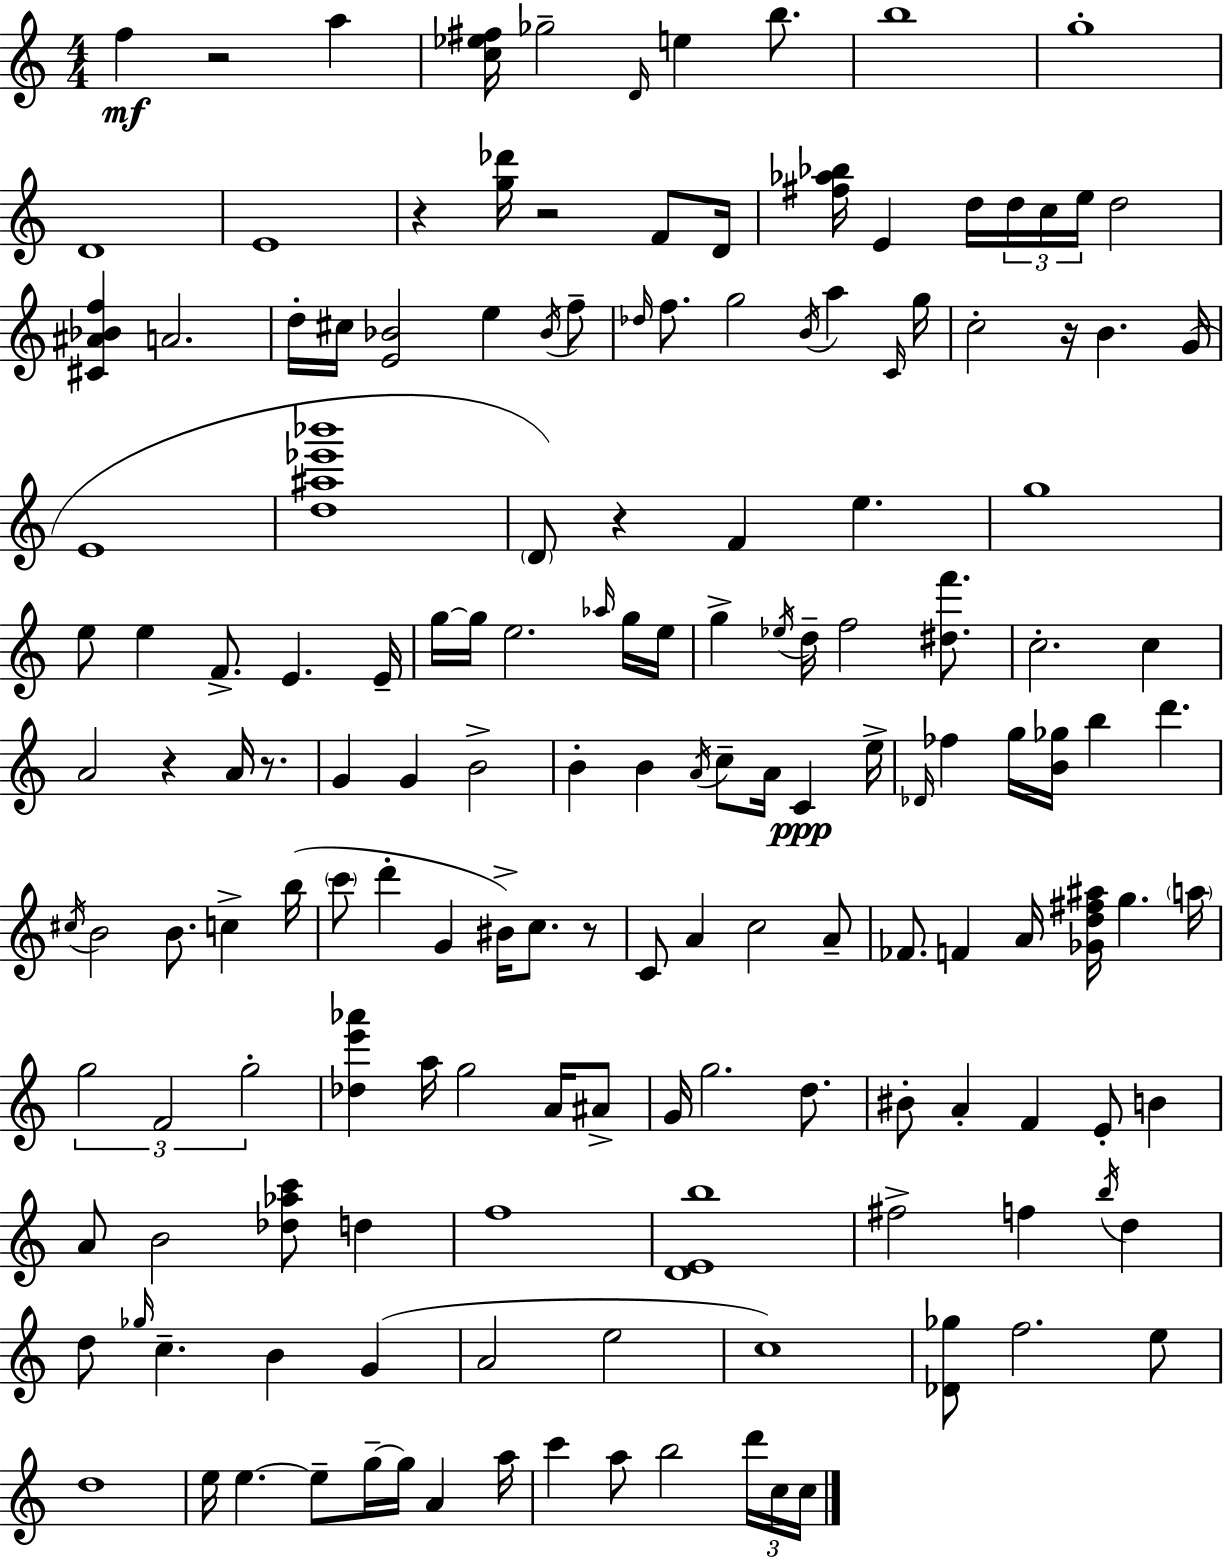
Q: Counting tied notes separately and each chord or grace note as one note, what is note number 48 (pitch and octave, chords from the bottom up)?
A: F4